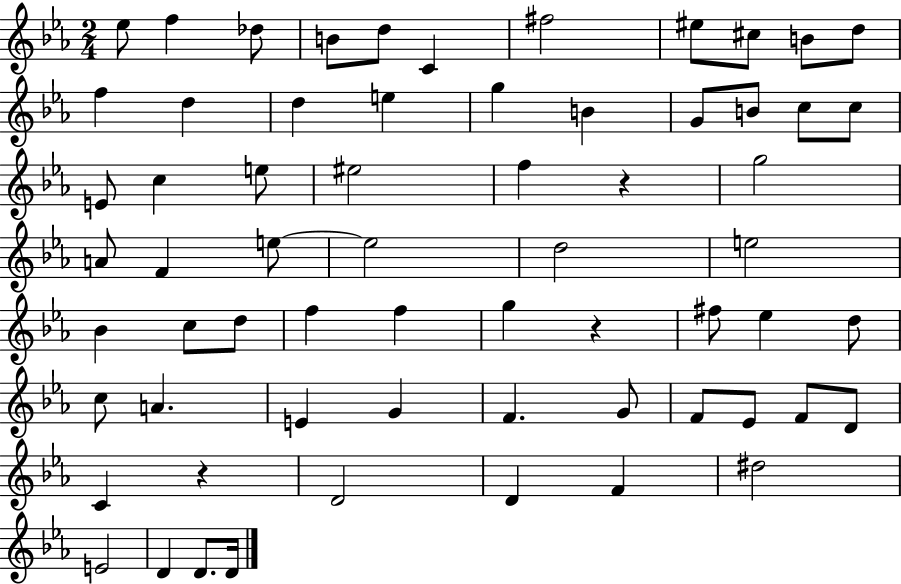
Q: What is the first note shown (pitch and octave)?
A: Eb5